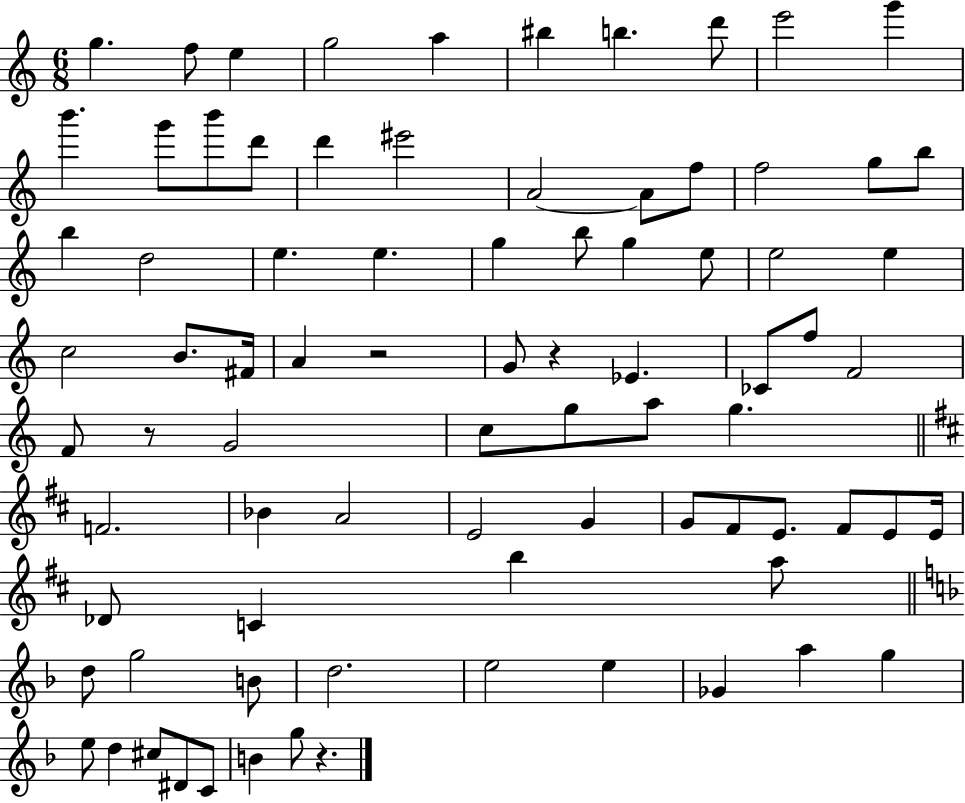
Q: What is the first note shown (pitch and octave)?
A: G5